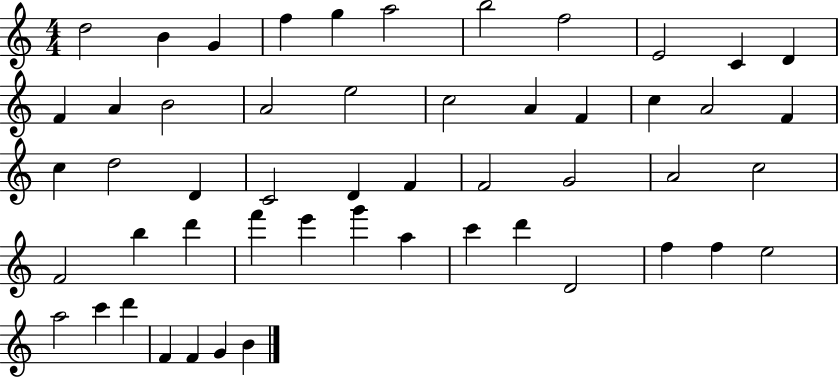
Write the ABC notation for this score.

X:1
T:
M:4/4
L:1/8
K:C
d4 B2 G2 | f2 g2 a4 | b4 f4 | E4 C2 D2 |
F2 A2 B4 | A4 e4 | c4 A2 F2 | c2 A4 F2 |
c2 d4 D2 | C4 D2 F2 | F4 G4 | A4 c4 |
F4 b2 d'2 | f'2 e'2 g'2 a2 | c'2 d'2 D4 | f2 f2 e4 |
a4 c'2 d'2 | F2 F2 G2 B2 |]